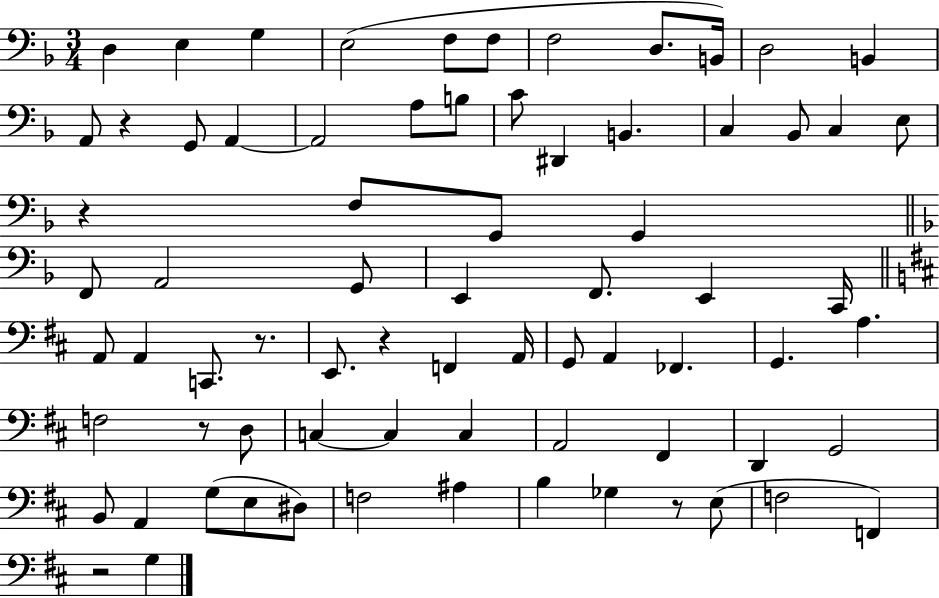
{
  \clef bass
  \numericTimeSignature
  \time 3/4
  \key f \major
  d4 e4 g4 | e2( f8 f8 | f2 d8. b,16) | d2 b,4 | \break a,8 r4 g,8 a,4~ | a,2 a8 b8 | c'8 dis,4 b,4. | c4 bes,8 c4 e8 | \break r4 f8 g,8 g,4 | \bar "||" \break \key f \major f,8 a,2 g,8 | e,4 f,8. e,4 c,16 | \bar "||" \break \key d \major a,8 a,4 c,8. r8. | e,8. r4 f,4 a,16 | g,8 a,4 fes,4. | g,4. a4. | \break f2 r8 d8 | c4~ c4 c4 | a,2 fis,4 | d,4 g,2 | \break b,8 a,4 g8( e8 dis8) | f2 ais4 | b4 ges4 r8 e8( | f2 f,4) | \break r2 g4 | \bar "|."
}